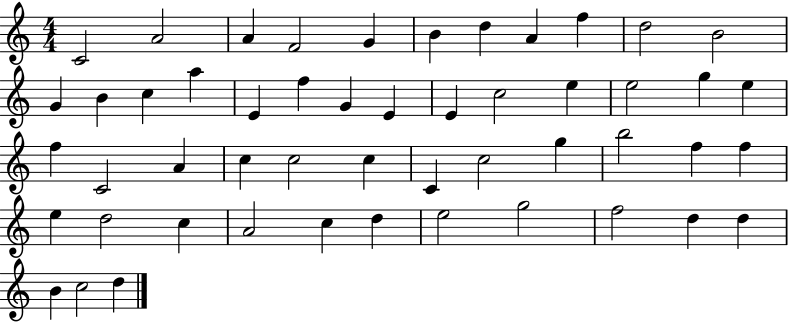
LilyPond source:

{
  \clef treble
  \numericTimeSignature
  \time 4/4
  \key c \major
  c'2 a'2 | a'4 f'2 g'4 | b'4 d''4 a'4 f''4 | d''2 b'2 | \break g'4 b'4 c''4 a''4 | e'4 f''4 g'4 e'4 | e'4 c''2 e''4 | e''2 g''4 e''4 | \break f''4 c'2 a'4 | c''4 c''2 c''4 | c'4 c''2 g''4 | b''2 f''4 f''4 | \break e''4 d''2 c''4 | a'2 c''4 d''4 | e''2 g''2 | f''2 d''4 d''4 | \break b'4 c''2 d''4 | \bar "|."
}